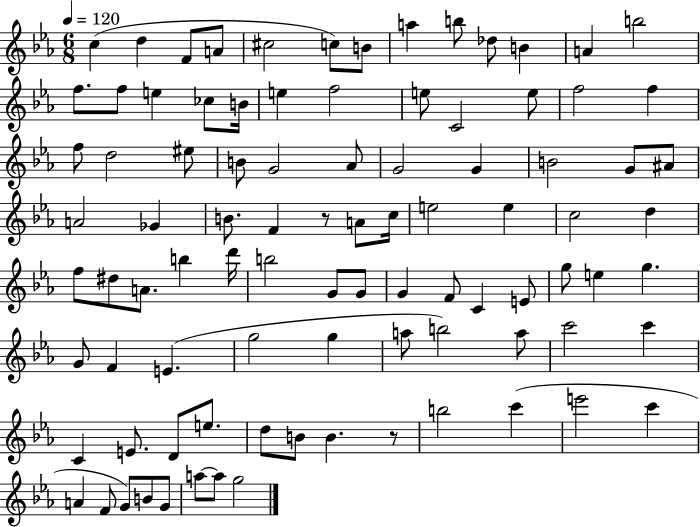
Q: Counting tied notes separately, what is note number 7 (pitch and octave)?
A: B4